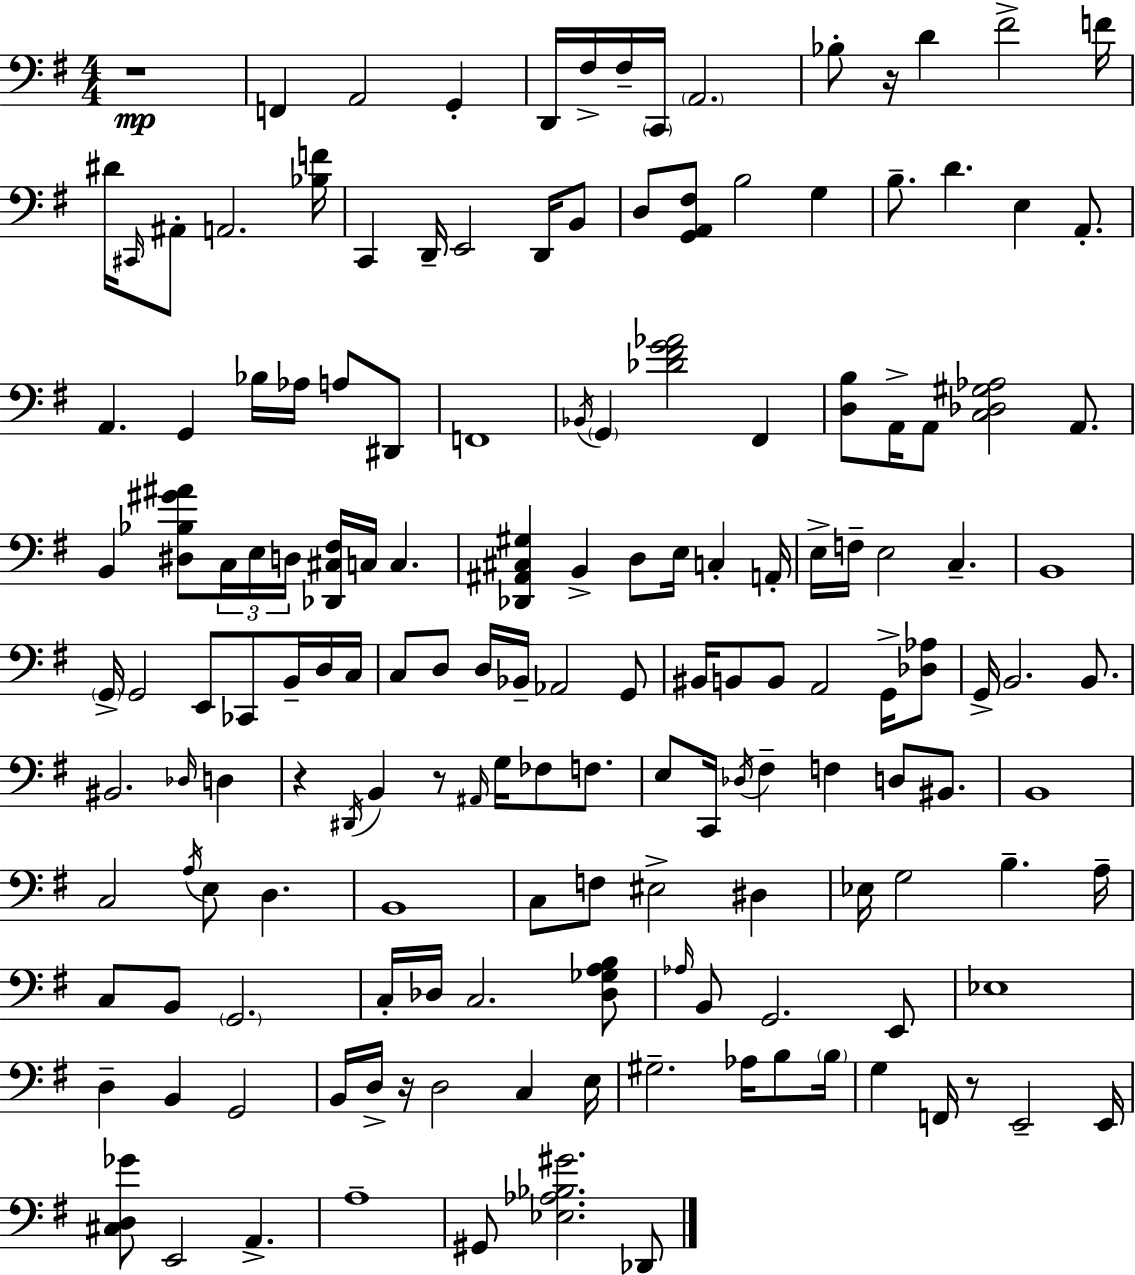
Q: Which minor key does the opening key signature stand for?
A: E minor